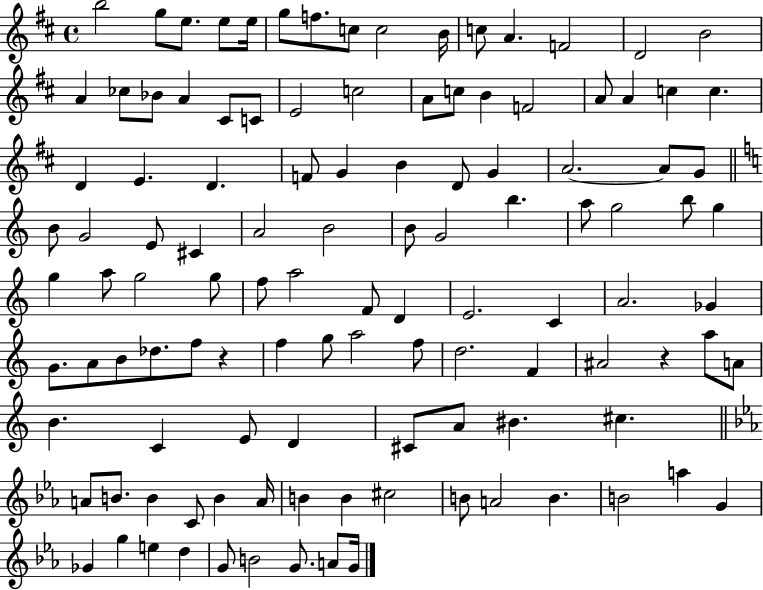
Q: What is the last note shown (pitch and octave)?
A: G4